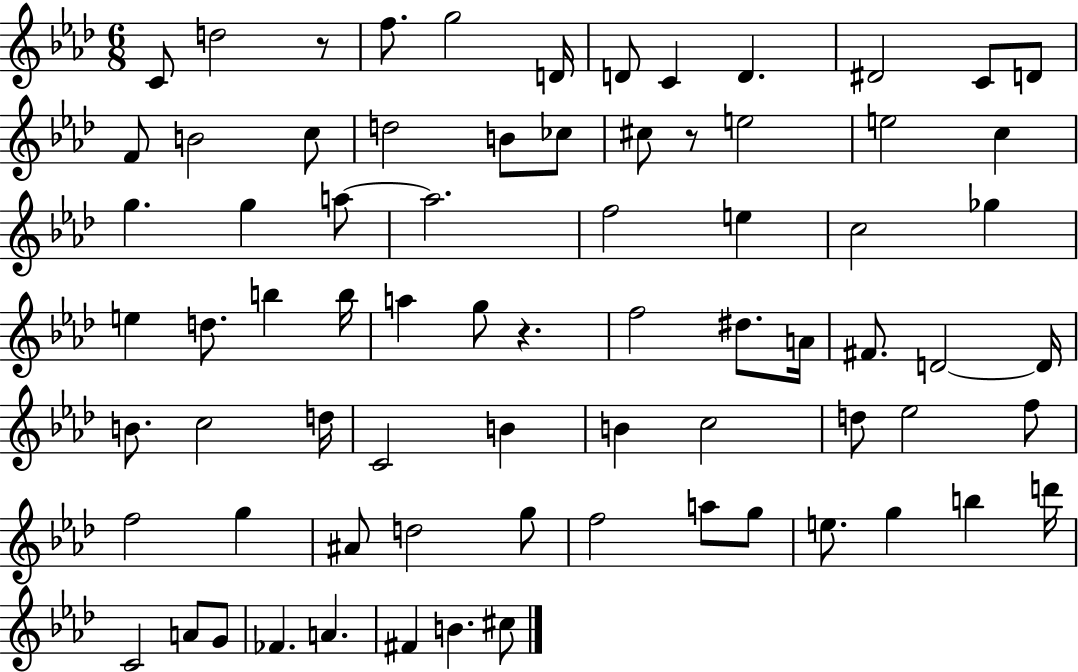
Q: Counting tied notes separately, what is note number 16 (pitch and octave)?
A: B4